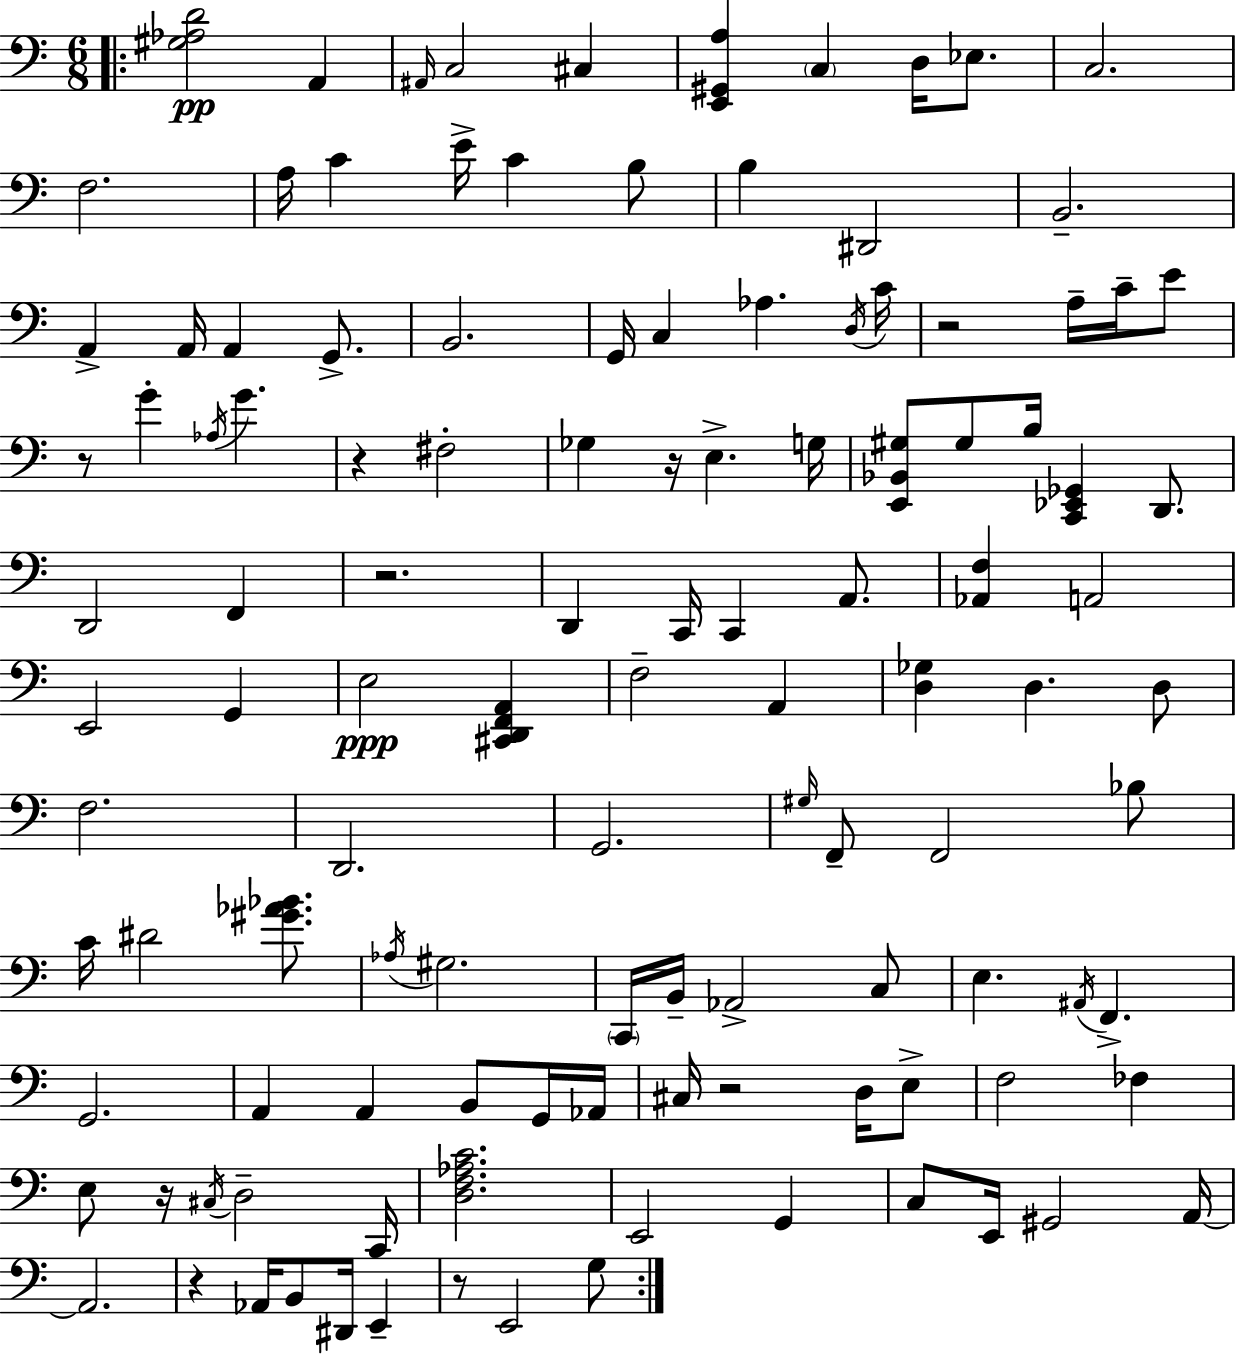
[G#3,Ab3,D4]/h A2/q {A#2/s} C3/h C#3/q [E2,G#2,A3]/q C3/q D3/s Eb3/e. C3/h. F3/h. A3/s C4/q E4/s C4/q B3/e B3/q D#2/h B2/h. A2/q A2/s A2/q G2/e. B2/h. G2/s C3/q Ab3/q. {D3/s} C4/s R/h A3/s C4/s E4/e R/e G4/q {Ab3/s} G4/q. R/q F#3/h Gb3/q R/s E3/q. G3/s [E2,Bb2,G#3]/e G#3/e B3/s [C2,Eb2,Gb2]/q D2/e. D2/h F2/q R/h. D2/q C2/s C2/q A2/e. [Ab2,F3]/q A2/h E2/h G2/q E3/h [C#2,D2,F2,A2]/q F3/h A2/q [D3,Gb3]/q D3/q. D3/e F3/h. D2/h. G2/h. {G#3/s} F2/e F2/h Bb3/e C4/s D#4/h [G#4,Ab4,Bb4]/e. {Ab3/s} G#3/h. C2/s B2/s Ab2/h C3/e E3/q. {A#2/s} F2/q. G2/h. A2/q A2/q B2/e G2/s Ab2/s C#3/s R/h D3/s E3/e F3/h Fb3/q E3/e R/s {C#3/s} D3/h C2/s [D3,F3,Ab3,C4]/h. E2/h G2/q C3/e E2/s G#2/h A2/s A2/h. R/q Ab2/s B2/e D#2/s E2/q R/e E2/h G3/e